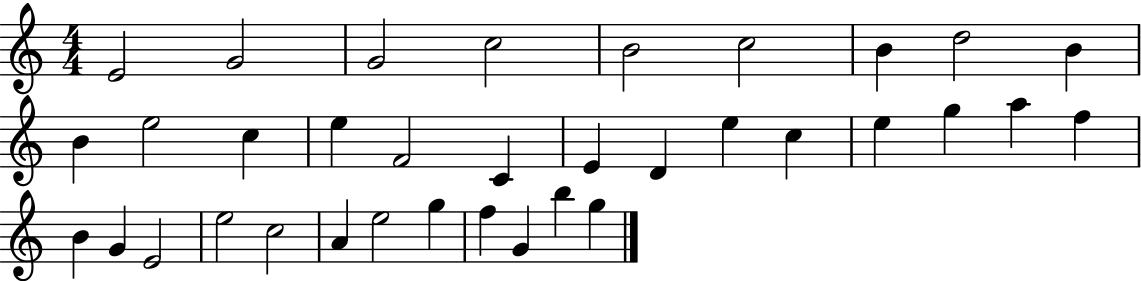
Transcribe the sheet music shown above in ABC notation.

X:1
T:
M:4/4
L:1/8
K:C
E4 G4 | G4 c4 | B4 c4 | B2 d4 B2 |
B2 e4 c2 | e2 F4 C2 | E2 D2 e2 c2 | e2 g2 a2 f2 |
B2 G2 E4 | e4 c4 | A2 e4 g2 | f2 G2 b2 g2 |]